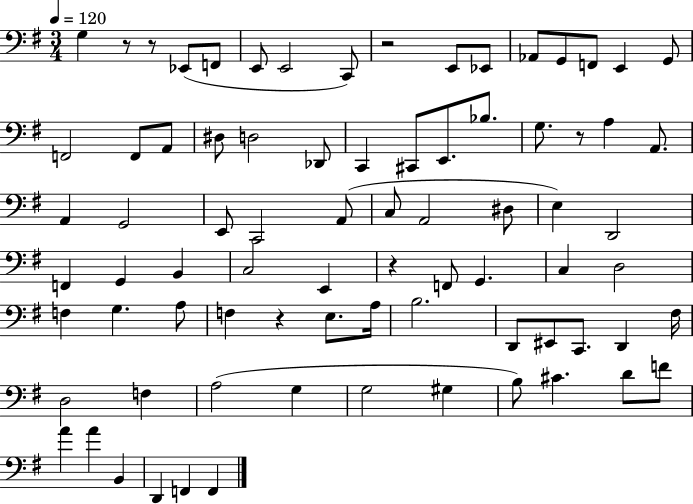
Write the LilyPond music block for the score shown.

{
  \clef bass
  \numericTimeSignature
  \time 3/4
  \key g \major
  \tempo 4 = 120
  g4 r8 r8 ees,8( f,8 | e,8 e,2 c,8) | r2 e,8 ees,8 | aes,8 g,8 f,8 e,4 g,8 | \break f,2 f,8 a,8 | dis8 d2 des,8 | c,4 cis,8 e,8. bes8. | g8. r8 a4 a,8. | \break a,4 g,2 | e,8 c,2 a,8( | c8 a,2 dis8 | e4) d,2 | \break f,4 g,4 b,4 | c2 e,4 | r4 f,8 g,4. | c4 d2 | \break f4 g4. a8 | f4 r4 e8. a16 | b2. | d,8 eis,8 c,8. d,4 fis16 | \break d2 f4 | a2( g4 | g2 gis4 | b8) cis'4. d'8 f'8 | \break a'4 a'4 b,4 | d,4 f,4 f,4 | \bar "|."
}